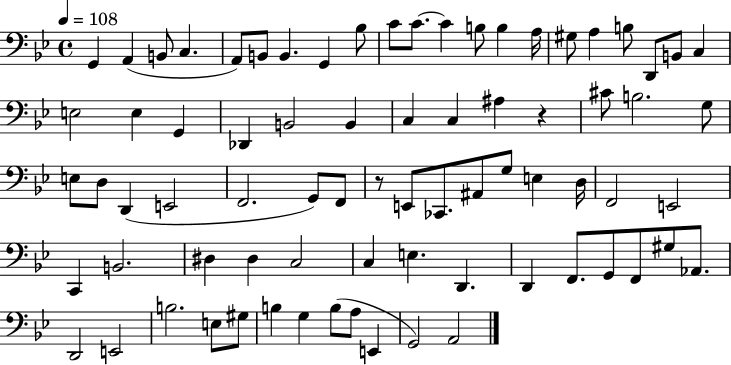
X:1
T:
M:C
L:1/8
Q:1/4=108
K:Bb clef=bass
G,,2 (A,,2 =B,, C,3 | A,,) =B,, =B,,3 G,,2 _B, | C C3/2- C2 =B, =B,2 A,/2 | ^G, A,2 =B, D,, =B,, C,2 |
=E,4 =E,2 G,,2 | _D,,2 =B,,4 =B,,2 | C,2 C,2 ^A,2 z2 | ^C =B,6 G, |
=E, D, (D,,2 =E,,4 | F,,6 G,,) F,, | z =E,, _C,,3/2 ^A,, G, =E,2 D,/2 | F,,4 =E,,4 |
C,,2 =B,,6 | ^D,2 ^D,2 C,4 | C,2 =E,3 D,,3 | D,,2 F,,3/2 G,, F,, ^G, _A,,3/2 |
D,,4 =E,,4 | =B,6 =E, ^G, | =B,2 G,2 (=B, A, =E,,2 | G,,4) A,,4 |]